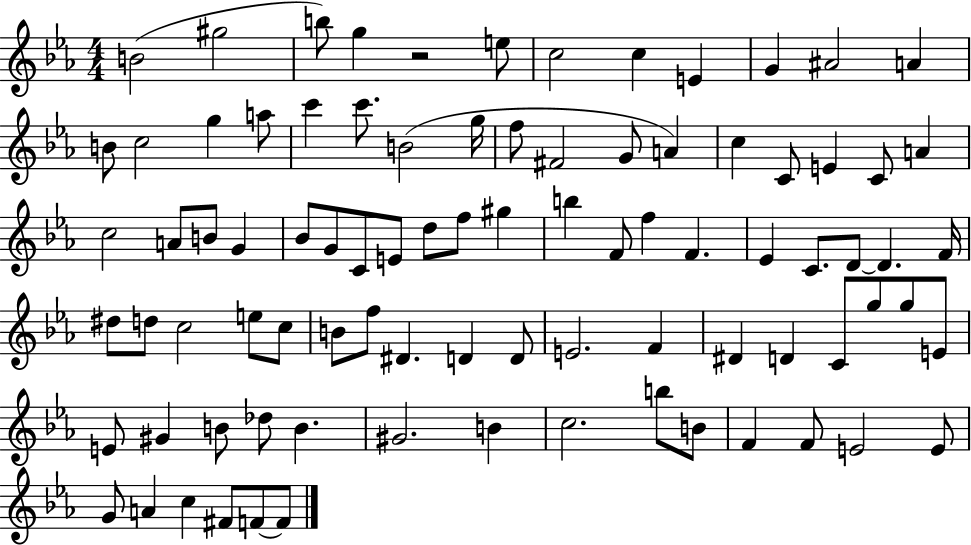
X:1
T:
M:4/4
L:1/8
K:Eb
(=B4 ^g4 | =b) g2 z4 =e | c4 c2 =E2 | G2 ^A4 =A2 |
=B c4 g2 =a | c'2 c'3/2 (=B4 g/2 | f ^F4 G =A2) | c2 C =E2 C =A2 |
c4 =A =B G2 | B G C =E d f ^g2 | =b2 F f2 F3 | E2 C3/2 D- D3 F/2 |
^d =d c4 =e c | =B f ^D3 =D2 =D | =E6 F2 | ^D2 =D2 C g g =E |
=E ^G2 =B _d =B3 | ^G6 =B2 | c6 =b =B | F2 F =E4 =E |
G =A2 c2 ^F =F- =F |]